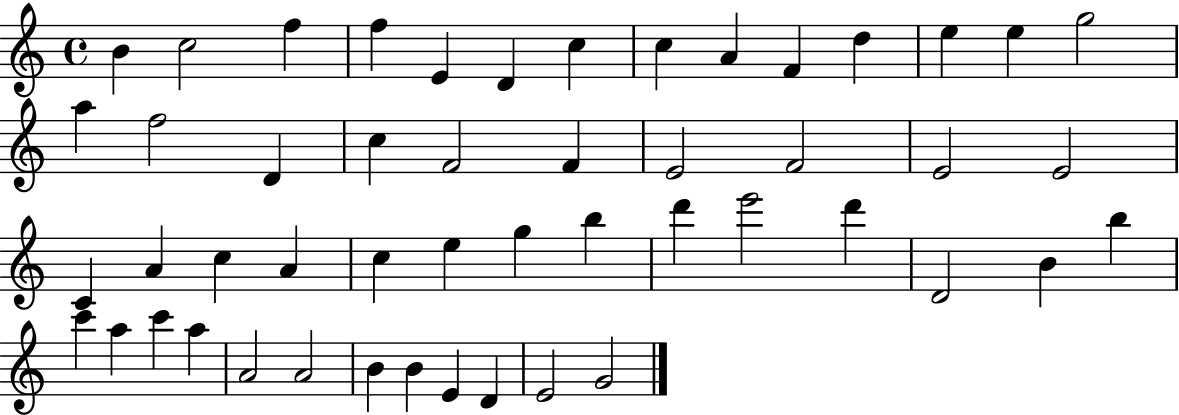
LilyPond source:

{
  \clef treble
  \time 4/4
  \defaultTimeSignature
  \key c \major
  b'4 c''2 f''4 | f''4 e'4 d'4 c''4 | c''4 a'4 f'4 d''4 | e''4 e''4 g''2 | \break a''4 f''2 d'4 | c''4 f'2 f'4 | e'2 f'2 | e'2 e'2 | \break c'4 a'4 c''4 a'4 | c''4 e''4 g''4 b''4 | d'''4 e'''2 d'''4 | d'2 b'4 b''4 | \break c'''4 a''4 c'''4 a''4 | a'2 a'2 | b'4 b'4 e'4 d'4 | e'2 g'2 | \break \bar "|."
}